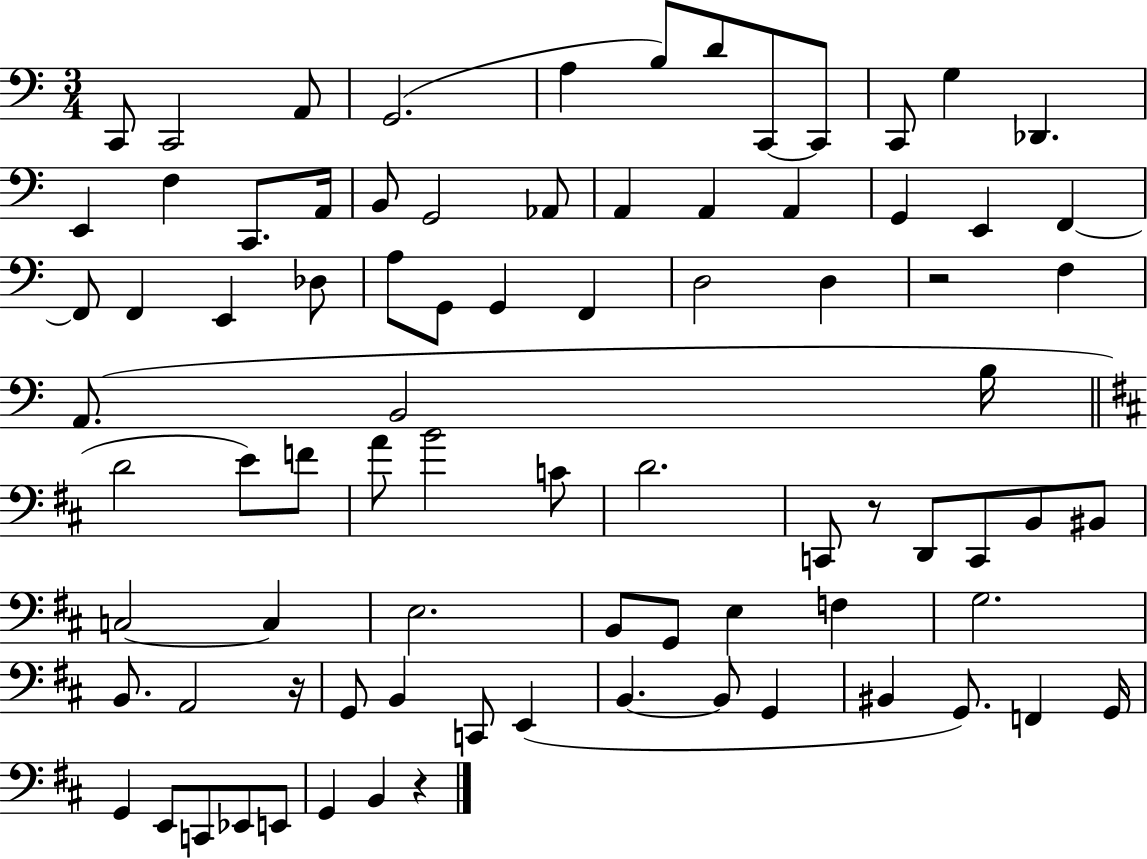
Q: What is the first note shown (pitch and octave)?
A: C2